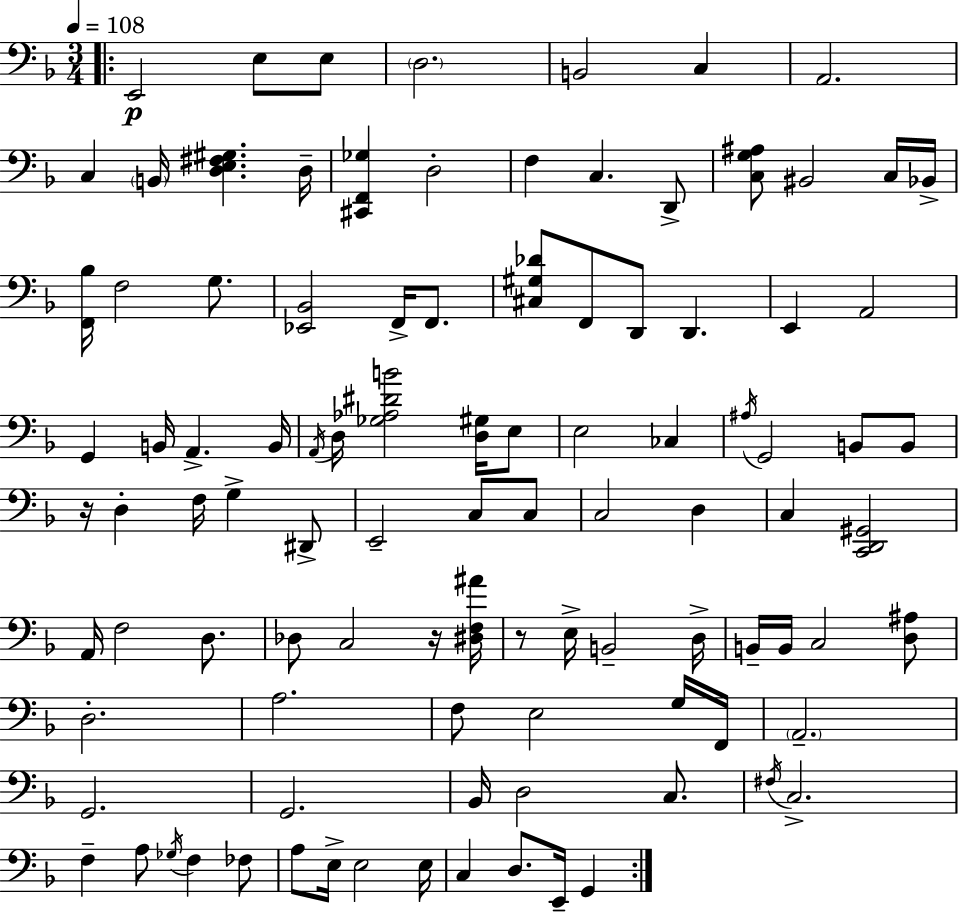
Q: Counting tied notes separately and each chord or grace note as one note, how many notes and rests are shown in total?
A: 101